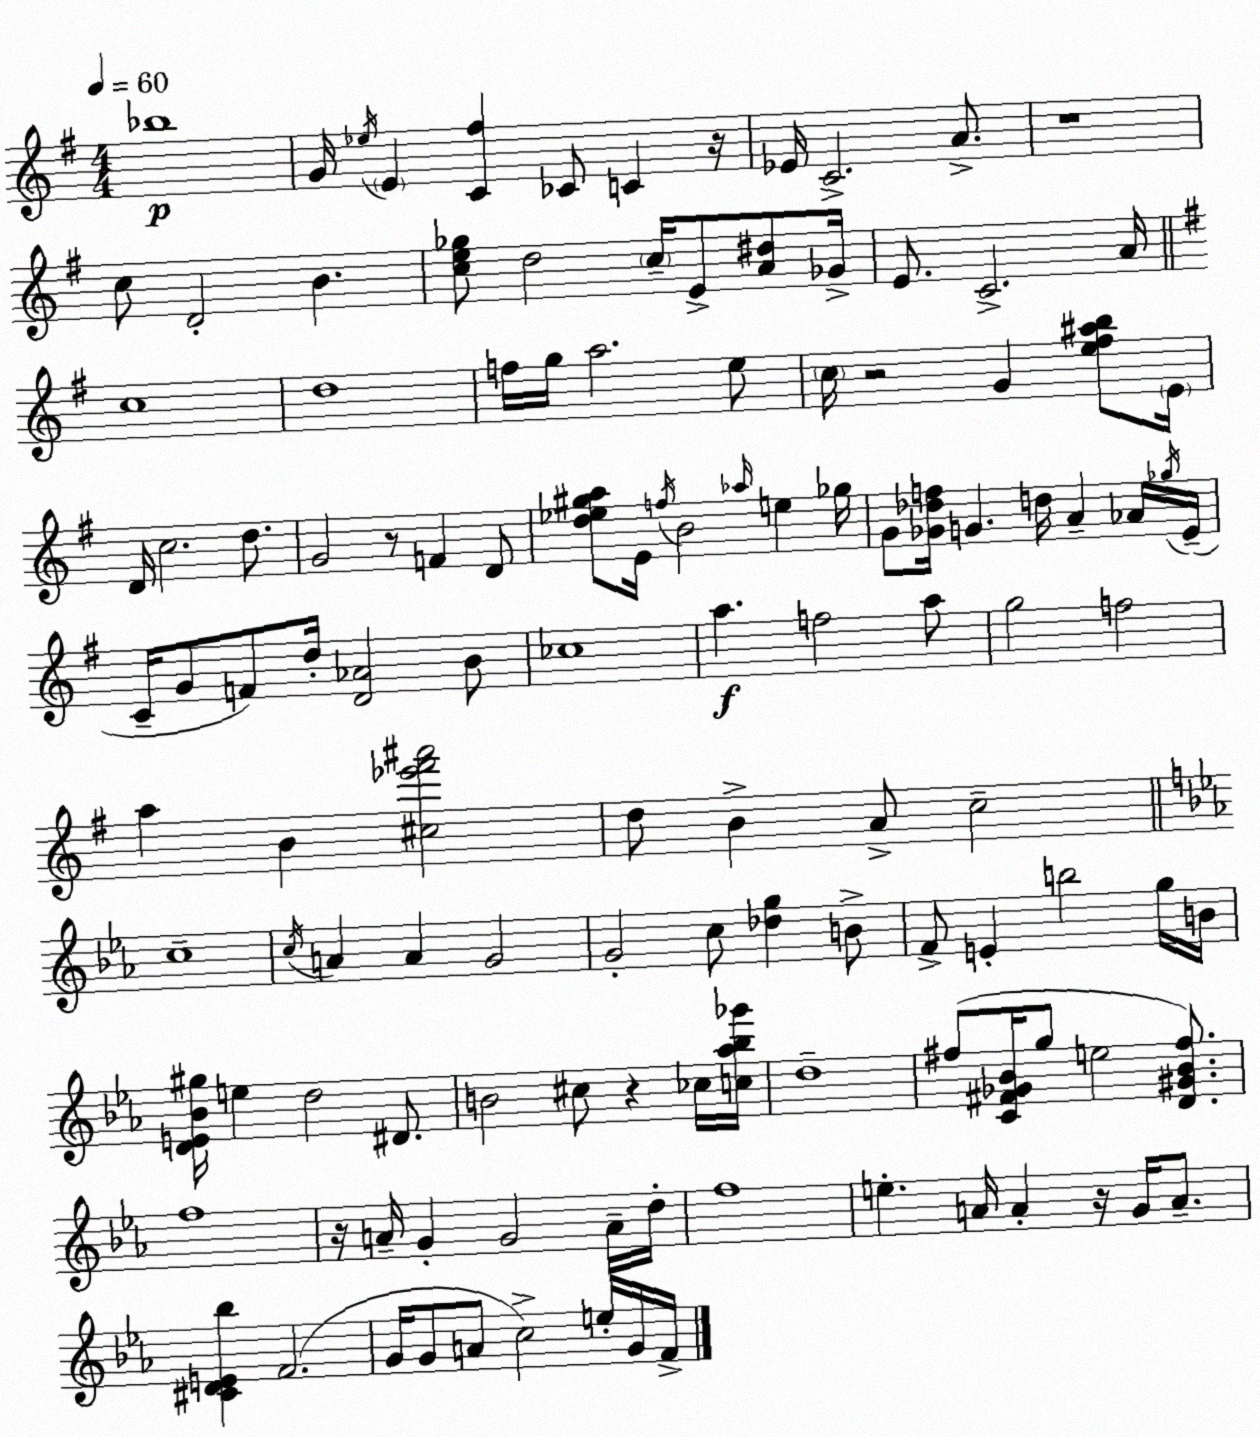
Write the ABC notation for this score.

X:1
T:
M:4/4
L:1/8
Q:1/4=60
K:G
!p!_b8 | G/2 {/_e/2} =E2 [Cf]2 _C =C2 z/2 | _E/2 !accent!C6 !accent!A3/2 | z8 |
c .D4 B3 | [ce_g] d4 !tenuto!c/2 !accent!E [A^d] !accent!_G/2 | E3/2 !accent!C6 A/2 ||
K:G
c8 | d8 | =f/2 g/2 a6 e | c/2 z4 G2 [ef^ab] E/2 |
D/2 c6 d3/2 | G4 z =F2 D | [d_e^ga] =E/2 {/=f/2} B4 {_a/2} =e2 _g/2 | G [_G_d=f]/2 =G3 =d/2 !tenuto!A2 _A/2 {/_g/2} (!tenuto!E/2 |
!tenuto!C/2 G =F) .d/2 [D_A]4 B | _c8 | !f!a3 =f4 a | g4 =f4 |
a2 B2 [^c_e'f'^a']4 | d !accent!B2 !accent!A !tenuto!c4 ||
K:Eb
!tenuto!c8 | {/c/2} =A2 =A2 G4 | .G4 c [_dg]2 !accent!=B | !accent!F .=E2 =b4 g/2 =B/2 |
[D=EB^g]/2 =e2 d4 ^D3/2 | =B4 ^c z2 _c/2 [=ca_b_g']/2 | !tenuto!d8 | (^f [C^F_GB]/2 =g =e4 [D^GB^f]3/2) |
f8 | z/2 !tenuto!=A/2 .G2 G4 !tenuto!=A/2 .d/2 | f8 | .=e3 =A/2 .=A2 z/2 G/2 !tenuto!=A3/2 |
[^CD=Eb]2 (F6 | G/2 G =A !accent!c4) .=e/2 G/2 !accent!F/2 |]